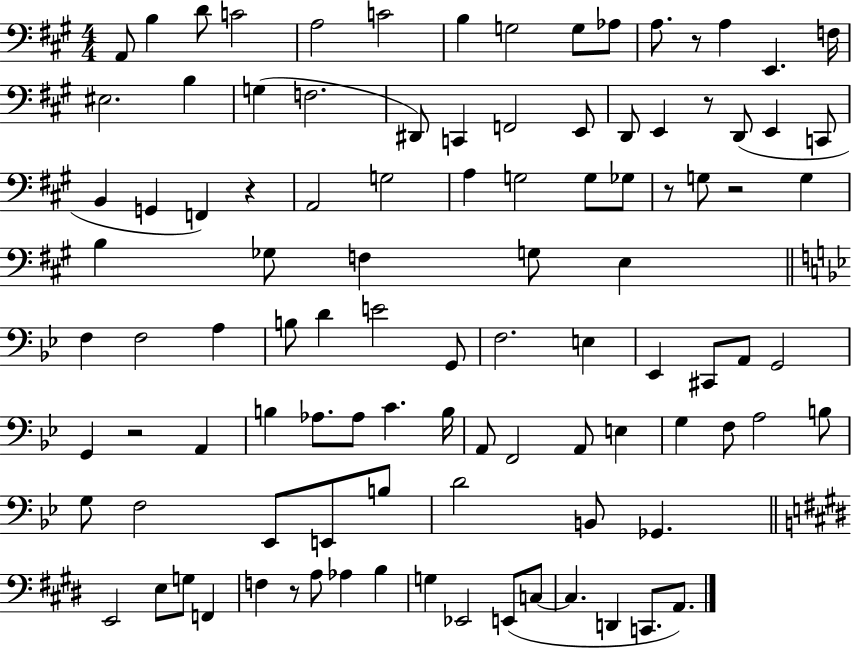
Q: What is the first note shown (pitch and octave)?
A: A2